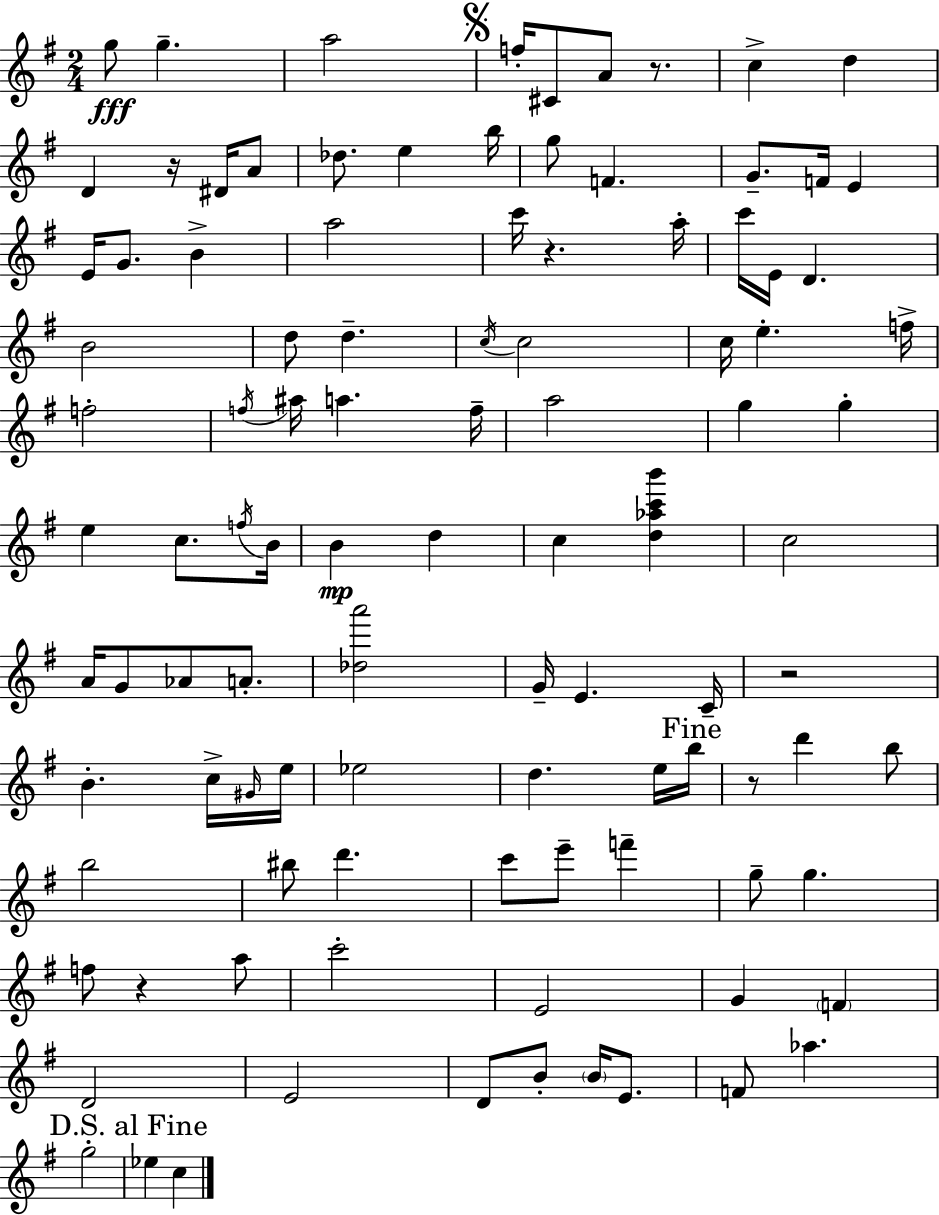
{
  \clef treble
  \numericTimeSignature
  \time 2/4
  \key e \minor
  g''8\fff g''4.-- | a''2 | \mark \markup { \musicglyph "scripts.segno" } f''16-. cis'8 a'8 r8. | c''4-> d''4 | \break d'4 r16 dis'16 a'8 | des''8. e''4 b''16 | g''8 f'4. | g'8.-- f'16 e'4 | \break e'16 g'8. b'4-> | a''2 | c'''16 r4. a''16-. | c'''16 e'16 d'4. | \break b'2 | d''8 d''4.-- | \acciaccatura { c''16 } c''2 | c''16 e''4.-. f''16-> | \break f''2-. | \acciaccatura { f''16 } ais''16 a''4. f''16-- | a''2 | g''4 g''4-. | \break e''4 c''8. \acciaccatura { f''16 } b'16 | b'4\mp d''4 | c''4 <d'' aes'' c''' b'''>4 | c''2 | \break a'16 g'8 aes'8 a'8.-. | <des'' a'''>2 | g'16-- e'4. c'16-- | r2 | \break b'4.-. c''16-> \grace { gis'16 } e''16 | ees''2 | d''4. e''16 b''16 | \once \override Score.RehearsalMark.break-visibility = #begin-of-line-invisible \once \override Score.RehearsalMark.self-alignment-X = #RIGHT \mark "Fine" r8 d'''4 b''8 | \break b''2 | bis''8 d'''4. | c'''8 e'''8-- f'''4-- | g''8-- g''4. | \break f''8 r4 a''8 | c'''2-. | e'2 | g'4 \parenthesize f'4 | \break d'2 | e'2 | d'8 b'8-. \parenthesize b'16 e'8. | f'8 aes''4. | \break g''2-. | ees''4 c''4 | \once \override Score.RehearsalMark.break-visibility = #begin-of-line-invisible \once \override Score.RehearsalMark.self-alignment-X = #RIGHT \mark "D.S. al Fine" \bar "|."
}